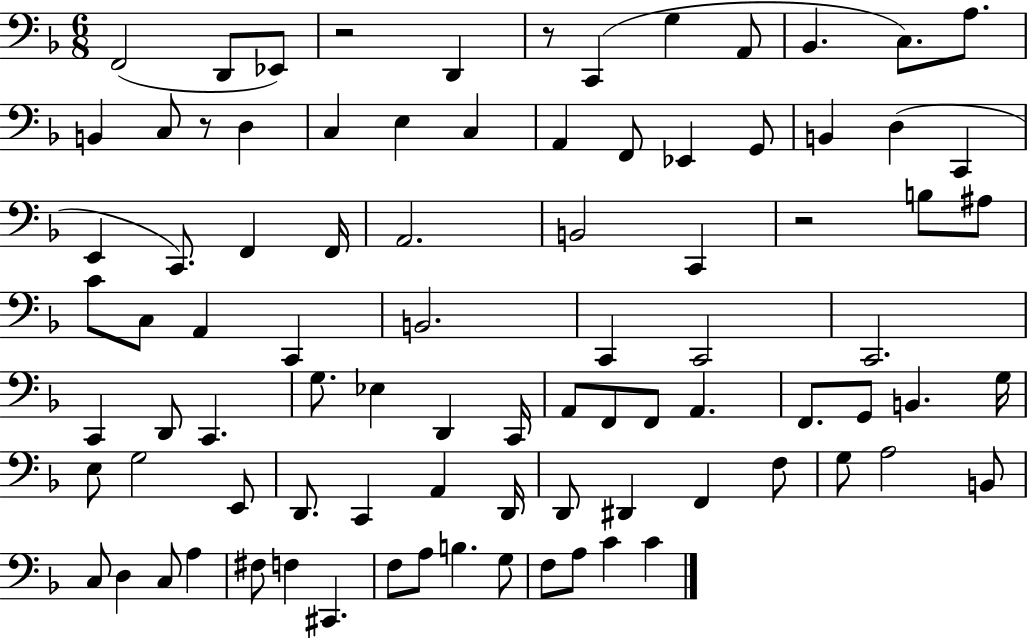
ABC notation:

X:1
T:
M:6/8
L:1/8
K:F clef=bass
(F,,4 D,, _E,,) | z4 D,,2 | z (C,,2 G,2 A,, | B,,3 C,3/2) A,3/2 |
=B,,2 C, z D,2 | C,2 E,2 C,2 | A,,2 F,, _E,,2 G,, | =B,,2 (D,2 C,,2 |
E,,2 C,,3/2) F,,2 F,,/2 | A,,6 | =B,,4 C,,2 | z4 =B, ^A, |
C C, A,,2 C,,2 | =B,,6 | C,,2 C,,4 | C,,6 |
C,,2 D,, C,,3 | G,3/2 _E,2 D,,2 C,,/2 | A,, F,, F,, A,,3 | F,,3/2 G,, =B,,3 G,/2 |
E, G,4 E,, | D,,3/2 C,,2 A,,2 D,,/2 | D,, ^D,,2 F,,2 F, | G, A,4 =B,, |
C, D,2 C, A,2 | ^F, =F,2 ^C,,3 | F, A, =B,3 G, | F, A, C2 C2 |]